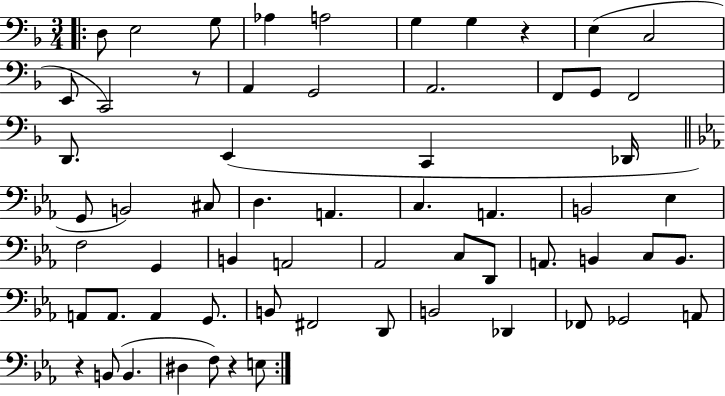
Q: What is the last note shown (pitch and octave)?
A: E3